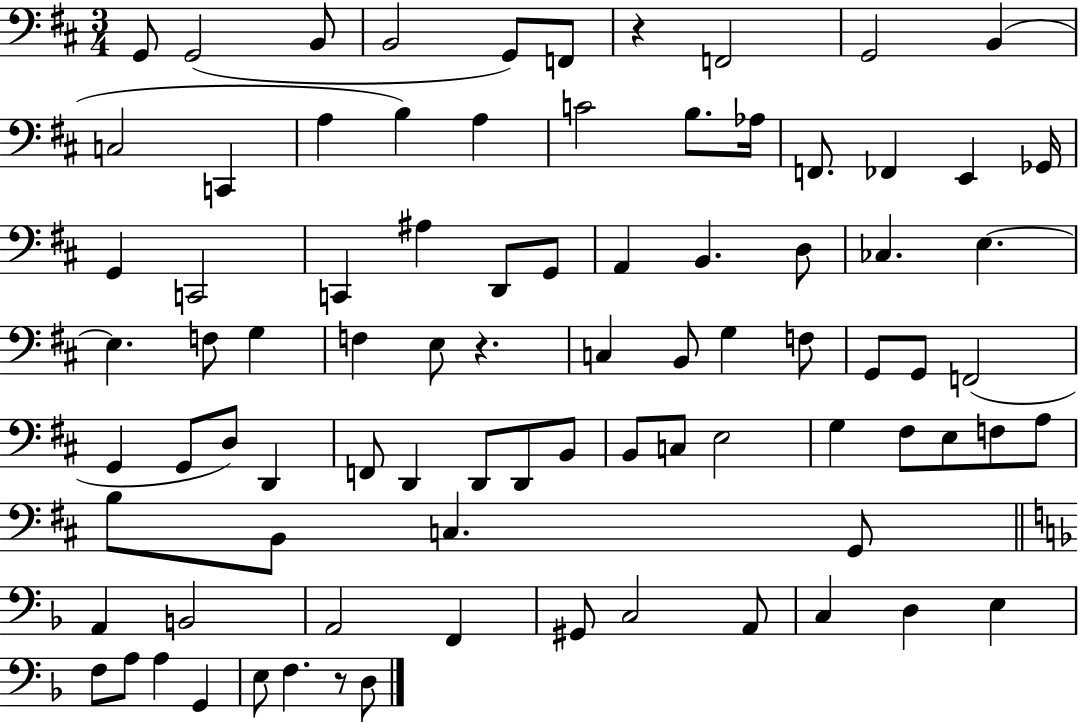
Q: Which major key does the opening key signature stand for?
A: D major